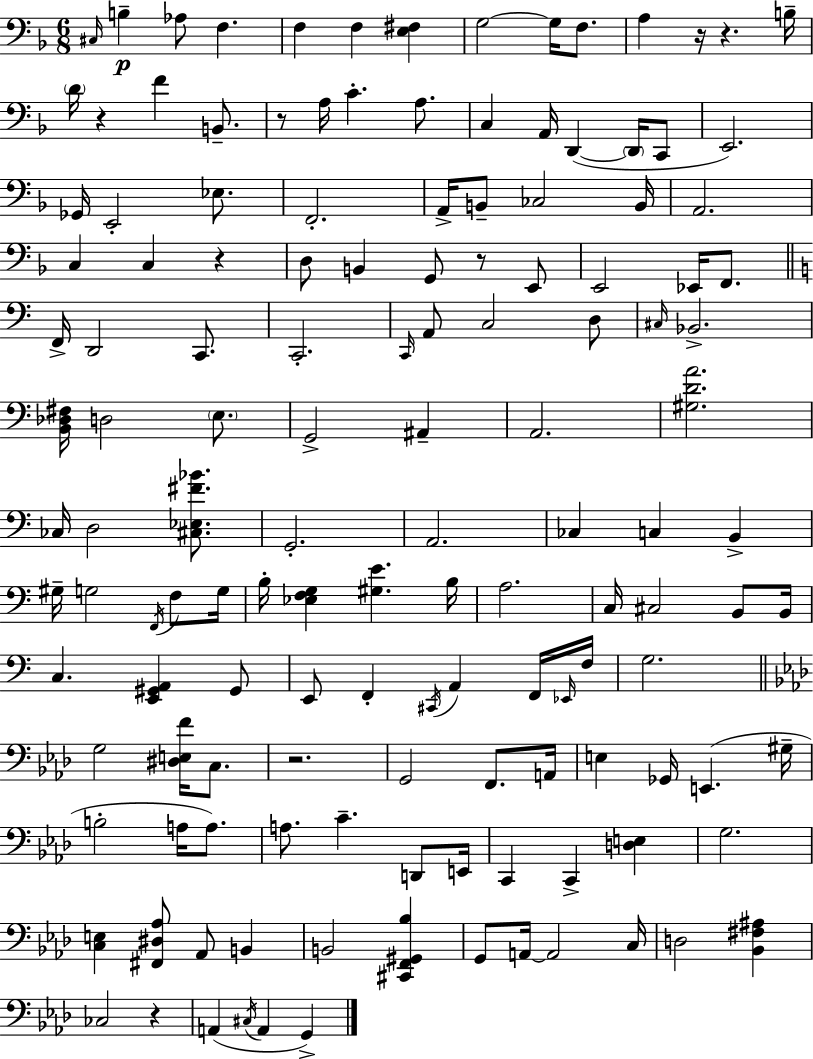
{
  \clef bass
  \numericTimeSignature
  \time 6/8
  \key d \minor
  \grace { cis16 }\p b4-- aes8 f4. | f4 f4 <e fis>4 | g2~ g16 f8. | a4 r16 r4. b16-- | \break \parenthesize d'16 r4 f'4 b,8.-- | r8 a16 c'4.-. a8. | c4 a,16 d,4~( \parenthesize d,16 c,8 | e,2.) | \break ges,16 e,2-. ees8. | f,2.-. | a,16-> b,8-- ces2 b,16 | a,2. | \break c4 c4 r4 | d8 b,4 g,8 r8 e,8 | e,2 ees,16 f,8. | \bar "||" \break \key a \minor f,16-> d,2 c,8. | c,2.-. | \grace { c,16 } a,8 c2 d8 | \grace { cis16 } bes,2.-> | \break <b, des fis>16 d2 \parenthesize e8. | g,2-> ais,4-- | a,2. | <gis d' a'>2. | \break ces16 d2 <cis ees fis' bes'>8. | g,2.-. | a,2. | ces4 c4 b,4-> | \break gis16-- g2 \acciaccatura { f,16 } f8 g16 | b16-. <ees f g>4 <gis e'>4. b16 | a2. | c16 cis2 b,8 b,16 | \break c4. <e, gis, a,>4 gis,8 | e,8 f,4-. \acciaccatura { cis,16 } a,4 f,16 \grace { ees,16 } f16 | g2. | \bar "||" \break \key aes \major g2 <dis e f'>16 c8. | r2. | g,2 f,8. a,16 | e4 ges,16 e,4.( gis16-- | \break b2-. a16 a8.) | a8. c'4.-- d,8 e,16 | c,4 c,4-> <d e>4 | g2. | \break <c e>4 <fis, dis aes>8 aes,8 b,4 | b,2 <cis, f, gis, bes>4 | g,8 a,16~ a,2 c16 | d2 <bes, fis ais>4 | \break ces2 r4 | a,4( \acciaccatura { cis16 } a,4 g,4->) | \bar "|."
}